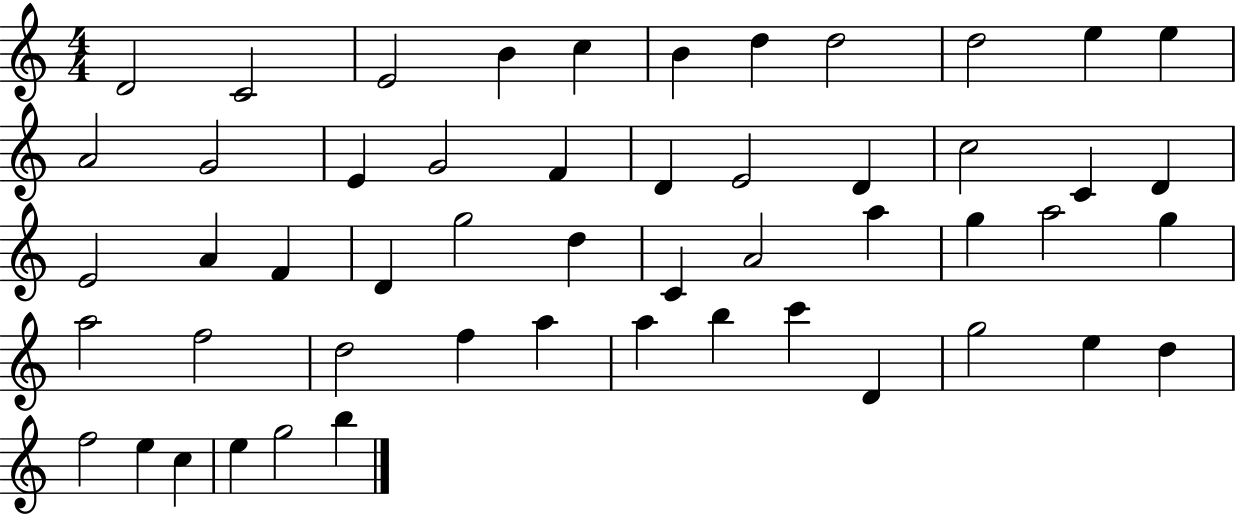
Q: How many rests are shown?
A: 0